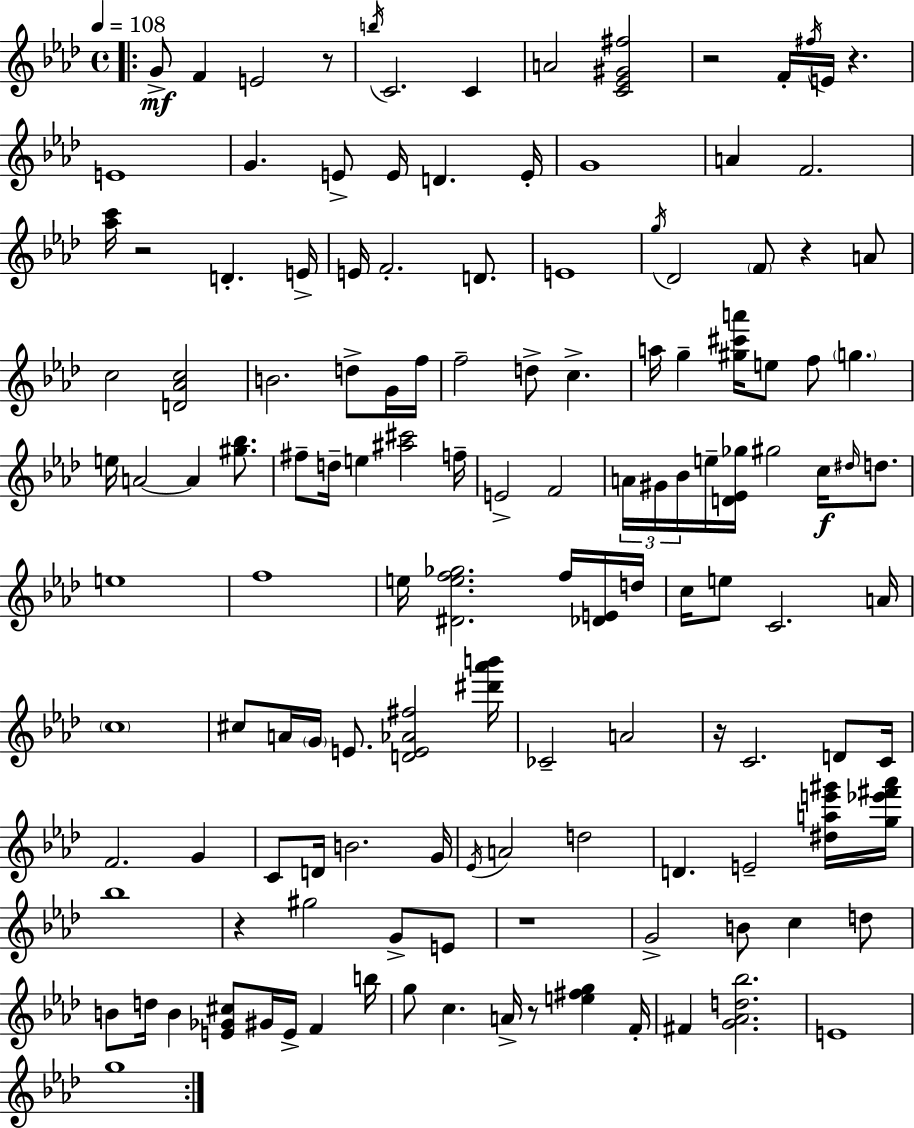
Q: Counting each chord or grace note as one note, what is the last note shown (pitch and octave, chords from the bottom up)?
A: G5